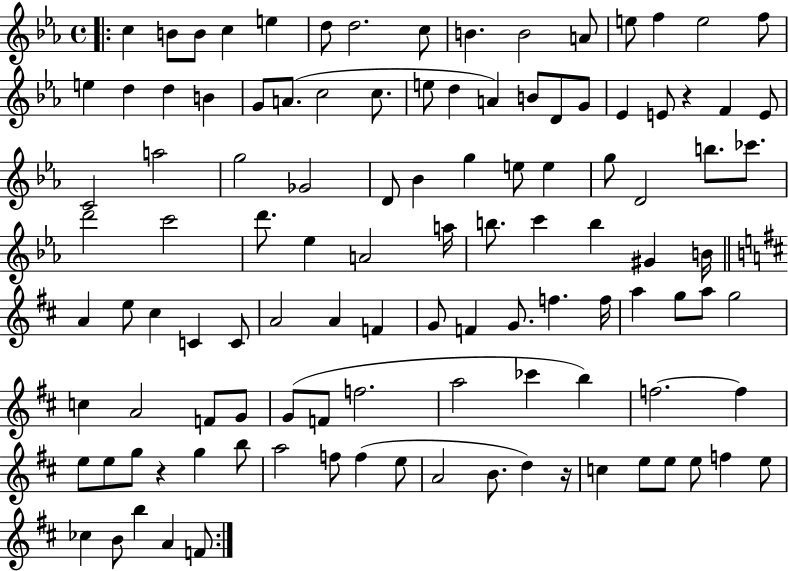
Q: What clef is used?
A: treble